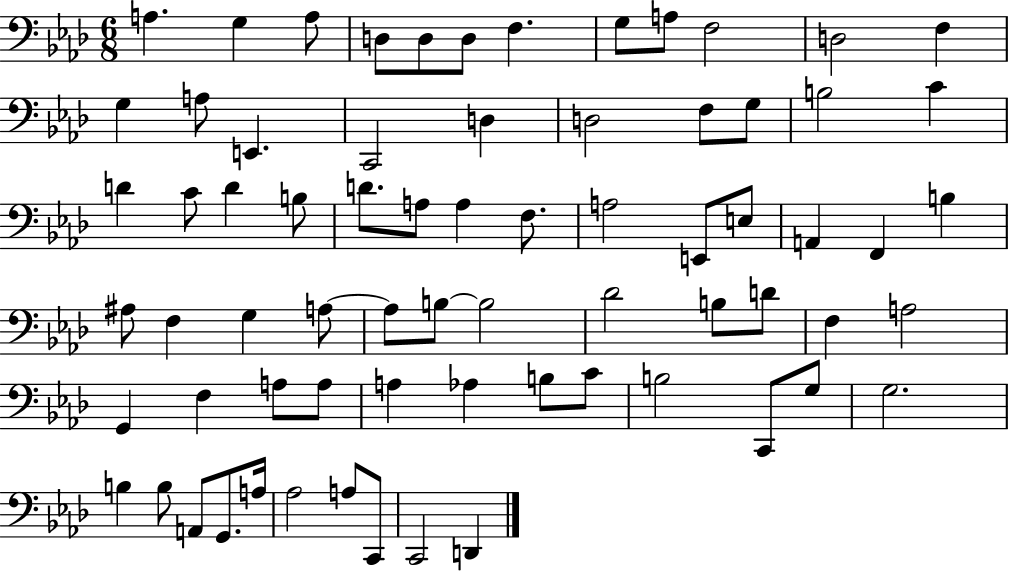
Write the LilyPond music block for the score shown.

{
  \clef bass
  \numericTimeSignature
  \time 6/8
  \key aes \major
  a4. g4 a8 | d8 d8 d8 f4. | g8 a8 f2 | d2 f4 | \break g4 a8 e,4. | c,2 d4 | d2 f8 g8 | b2 c'4 | \break d'4 c'8 d'4 b8 | d'8. a8 a4 f8. | a2 e,8 e8 | a,4 f,4 b4 | \break ais8 f4 g4 a8~ | a8 b8~ b2 | des'2 b8 d'8 | f4 a2 | \break g,4 f4 a8 a8 | a4 aes4 b8 c'8 | b2 c,8 g8 | g2. | \break b4 b8 a,8 g,8. a16 | aes2 a8 c,8 | c,2 d,4 | \bar "|."
}